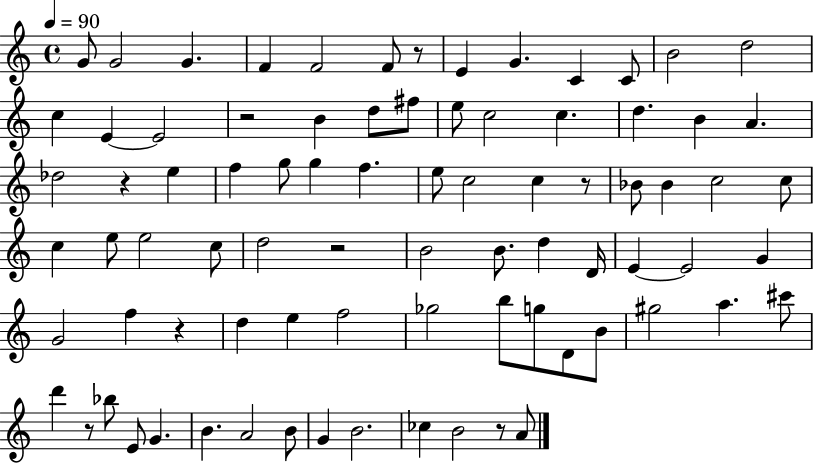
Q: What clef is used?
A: treble